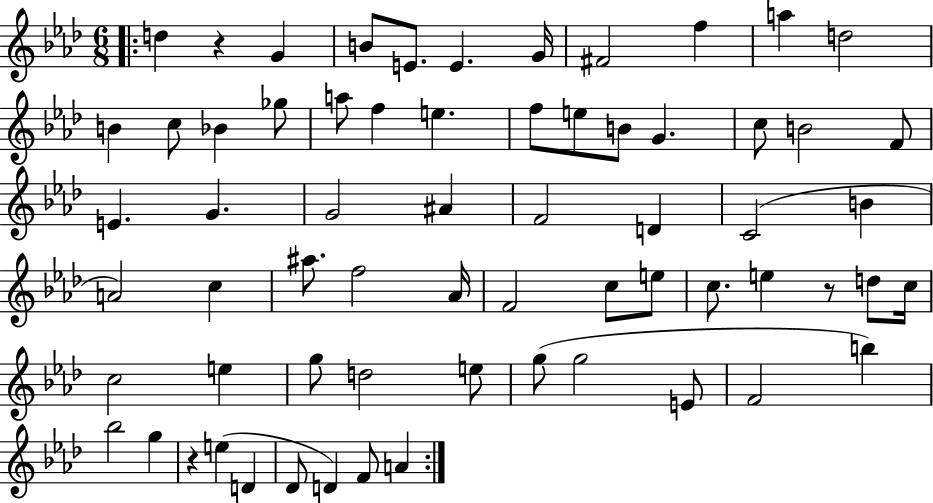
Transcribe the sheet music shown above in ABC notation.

X:1
T:
M:6/8
L:1/8
K:Ab
|: =d2 z2 G2 | =B =E3/2 =E3 G/2 | ^F4 =f2 | =a2 =d4 |
=B2 c _B2 _g | =a f2 =e3 | f =e =B G3 | c =B4 F |
=E3 G3 | G4 ^A2 | F4 =D2 | (C4 =B2 |
=A4) c2 | ^a3/2 f4 _A/2 | F4 c =e | c3/2 =e2 z =d c/2 |
c4 =e2 | g =d4 =e | (g g4 =E | F4 =b2) |
b4 g2 | z2 (=e2 =D2 | D =D2) F =A2 :|